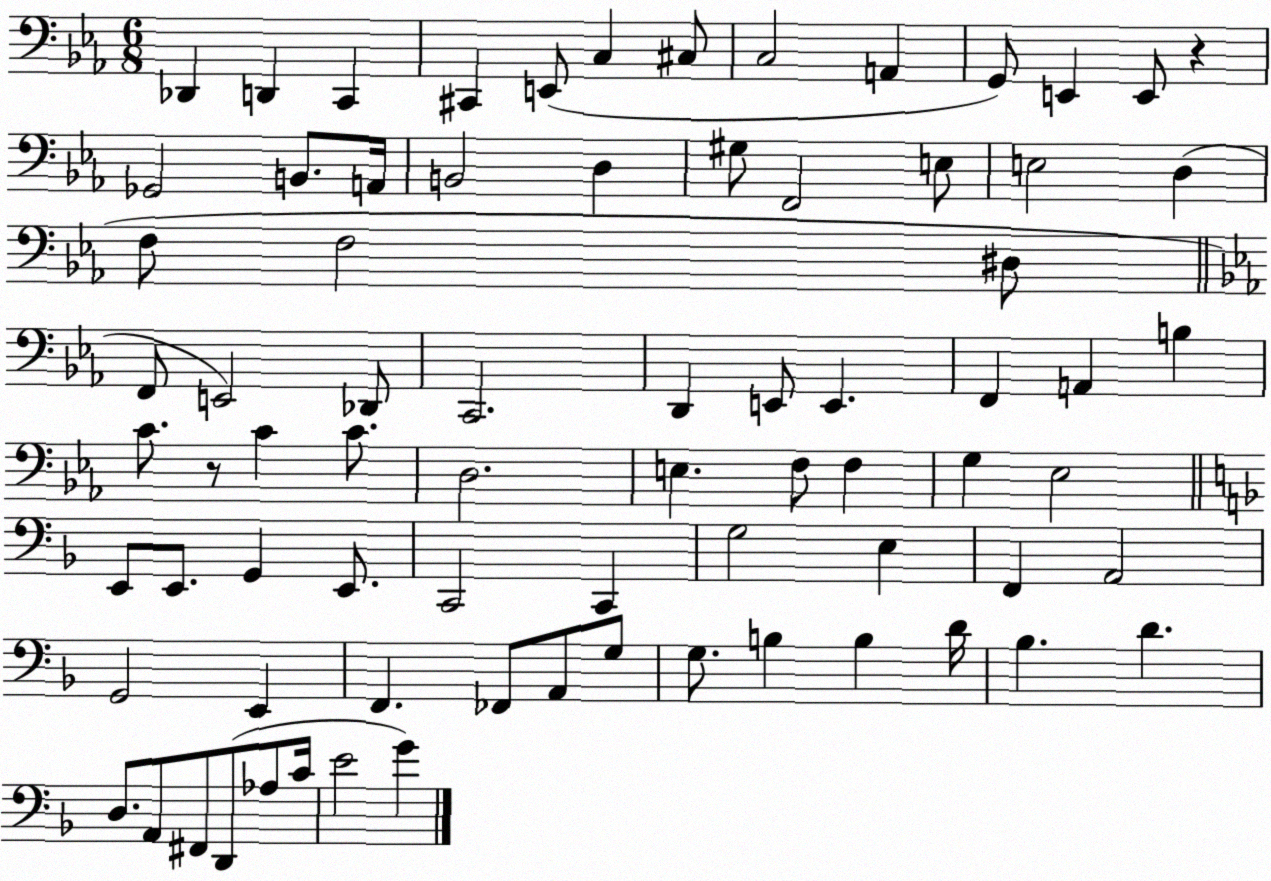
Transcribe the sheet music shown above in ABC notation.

X:1
T:
M:6/8
L:1/8
K:Eb clef=bass
_D,,2 =D,,2 C,,2 | ^C,,2 (=E,, =C,2 ^C, | C,4 =A,,2 | G,,) =E,,2 =E,, z2 |
_G,,4 =B,,3/2 =A,,/2 | =B,,4 D,2 | ^G, F,,4 =E, | =E,4 (D,2 |
F, F,4 ^D, ||
K:Eb clef=bass
F,, =E,,4) _D,, | C,,6 | D,,2 =E,, =E,,3 | F,,2 =A,,2 =B,2 |
C3/2 z C2 C3/2 | D,6 | =E,3 F, F,2 | G,2 E,4 ||
K:F clef=bass
E,, E,,3/2 G,,2 E,,3/2 | C,,4 C,,2 | G,4 E,2 | F,,2 A,,4 |
G,,4 E,,2 | F,,3 _F,, A,, G, | G,3/2 =B,2 =B,2 D/2 | B,3 D3 |
D,3/2 A,, ^F,, (D,, _A, C/2 | E4 G2) |]